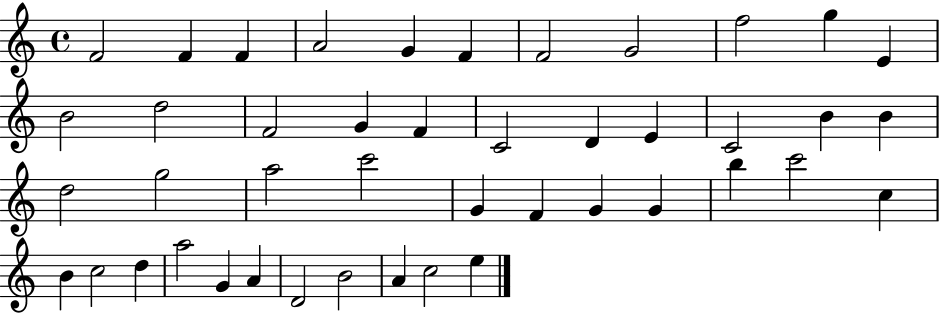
{
  \clef treble
  \time 4/4
  \defaultTimeSignature
  \key c \major
  f'2 f'4 f'4 | a'2 g'4 f'4 | f'2 g'2 | f''2 g''4 e'4 | \break b'2 d''2 | f'2 g'4 f'4 | c'2 d'4 e'4 | c'2 b'4 b'4 | \break d''2 g''2 | a''2 c'''2 | g'4 f'4 g'4 g'4 | b''4 c'''2 c''4 | \break b'4 c''2 d''4 | a''2 g'4 a'4 | d'2 b'2 | a'4 c''2 e''4 | \break \bar "|."
}